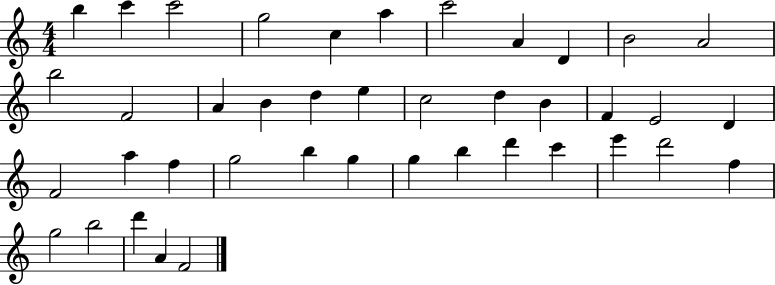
B5/q C6/q C6/h G5/h C5/q A5/q C6/h A4/q D4/q B4/h A4/h B5/h F4/h A4/q B4/q D5/q E5/q C5/h D5/q B4/q F4/q E4/h D4/q F4/h A5/q F5/q G5/h B5/q G5/q G5/q B5/q D6/q C6/q E6/q D6/h F5/q G5/h B5/h D6/q A4/q F4/h